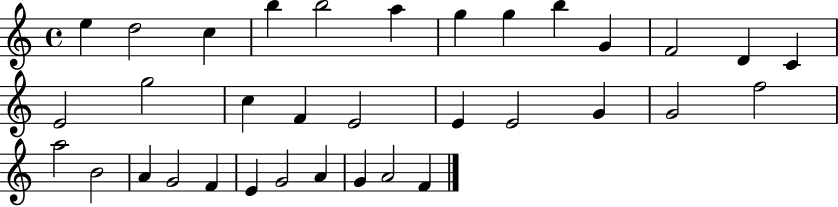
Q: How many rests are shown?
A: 0